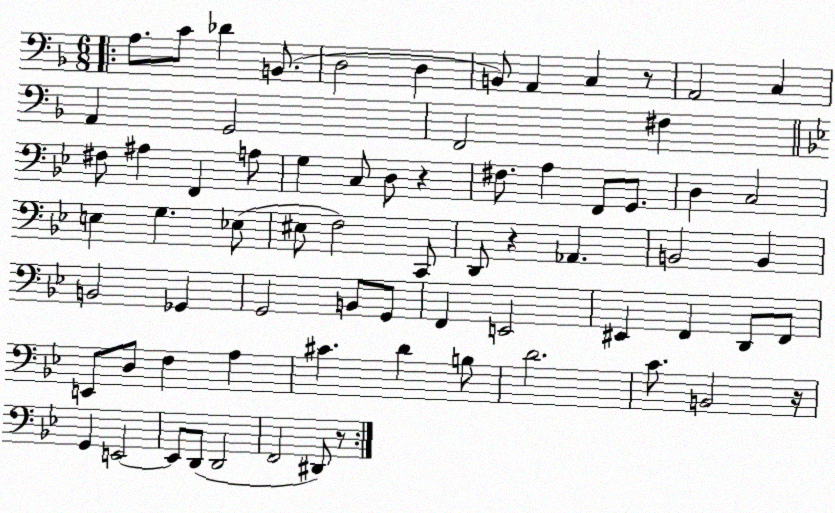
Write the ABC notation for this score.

X:1
T:
M:6/8
L:1/8
K:F clef=bass
|: A,3/2 C _D2 (=B,,3/2 | D,4 D,2 | =B,,) A,,2 C,2 z | A,,4 C,2 |
A,,2 G,,4 | F,,4 ^F,2 ||
K:Bb clef=bass
^F, ^A,2 =F,,2 =A, | G,2 C, D, z2 | ^F,3/2 A,2 =F,, G,,3/2 | D,2 C,4 |
=E,2 G,3 (_E, | ^E, F,4) C,, | D,, z2 _A,,3 | =B,,4 =B,,2 |
=B,,4 _G,,2 | G,,4 =B,, G,, | F,,2 =E,,4 | ^E,,2 F,,2 D,, F,, |
=E,, D, F,2 A,2 | ^C3 D2 =B, | D6 | C3/2 =B,,4 z/2 |
G,,2 =E,,4- | =E,, (D,, D,,4 | F,,4 ^D,,) z :|